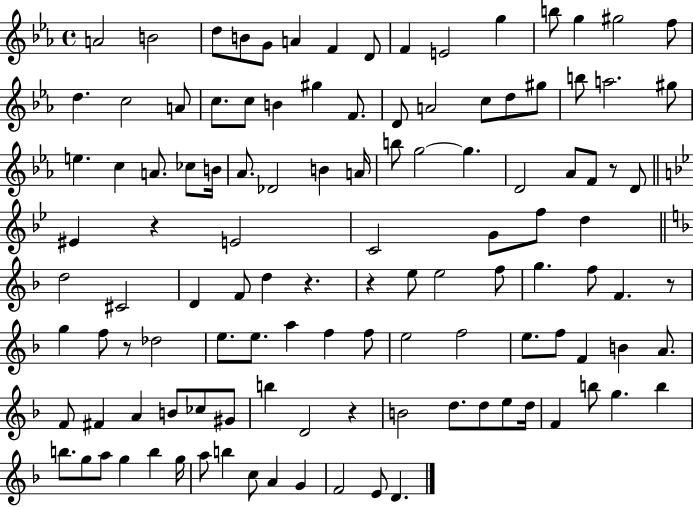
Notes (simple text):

A4/h B4/h D5/e B4/e G4/e A4/q F4/q D4/e F4/q E4/h G5/q B5/e G5/q G#5/h F5/e D5/q. C5/h A4/e C5/e. C5/e B4/q G#5/q F4/e. D4/e A4/h C5/e D5/e G#5/e B5/e A5/h. G#5/e E5/q. C5/q A4/e. Cb5/e B4/s Ab4/e. Db4/h B4/q A4/s B5/e G5/h G5/q. D4/h Ab4/e F4/e R/e D4/e E#4/q R/q E4/h C4/h G4/e F5/e D5/q D5/h C#4/h D4/q F4/e D5/q R/q. R/q E5/e E5/h F5/e G5/q. F5/e F4/q. R/e G5/q F5/e R/e Db5/h E5/e. E5/e. A5/q F5/q F5/e E5/h F5/h E5/e. F5/e F4/q B4/q A4/e. F4/e F#4/q A4/q B4/e Cb5/e G#4/e B5/q D4/h R/q B4/h D5/e. D5/e E5/e D5/s F4/q B5/e G5/q. B5/q B5/e. G5/e A5/e G5/q B5/q G5/s A5/e B5/q C5/e A4/q G4/q F4/h E4/e D4/q.